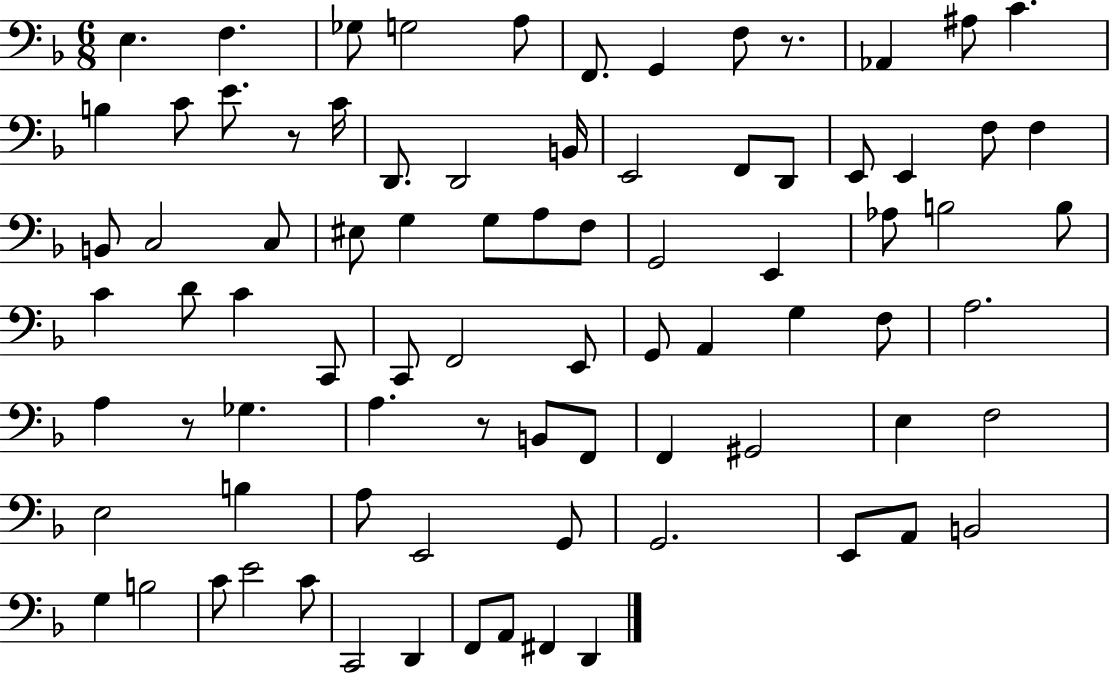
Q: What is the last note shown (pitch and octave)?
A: D2